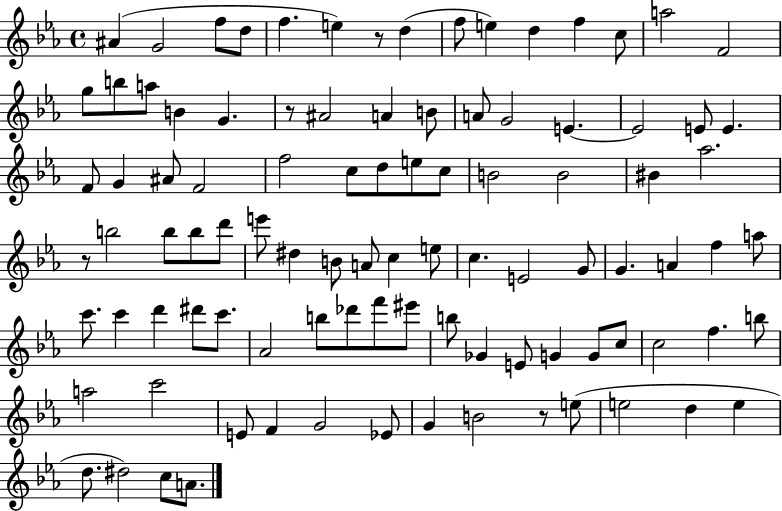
A#4/q G4/h F5/e D5/e F5/q. E5/q R/e D5/q F5/e E5/q D5/q F5/q C5/e A5/h F4/h G5/e B5/e A5/e B4/q G4/q. R/e A#4/h A4/q B4/e A4/e G4/h E4/q. E4/h E4/e E4/q. F4/e G4/q A#4/e F4/h F5/h C5/e D5/e E5/e C5/e B4/h B4/h B#4/q Ab5/h. R/e B5/h B5/e B5/e D6/e E6/e D#5/q B4/e A4/e C5/q E5/e C5/q. E4/h G4/e G4/q. A4/q F5/q A5/e C6/e. C6/q D6/q D#6/e C6/e. Ab4/h B5/e Db6/e F6/e E#6/e B5/e Gb4/q E4/e G4/q G4/e C5/e C5/h F5/q. B5/e A5/h C6/h E4/e F4/q G4/h Eb4/e G4/q B4/h R/e E5/e E5/h D5/q E5/q D5/e. D#5/h C5/e A4/e.